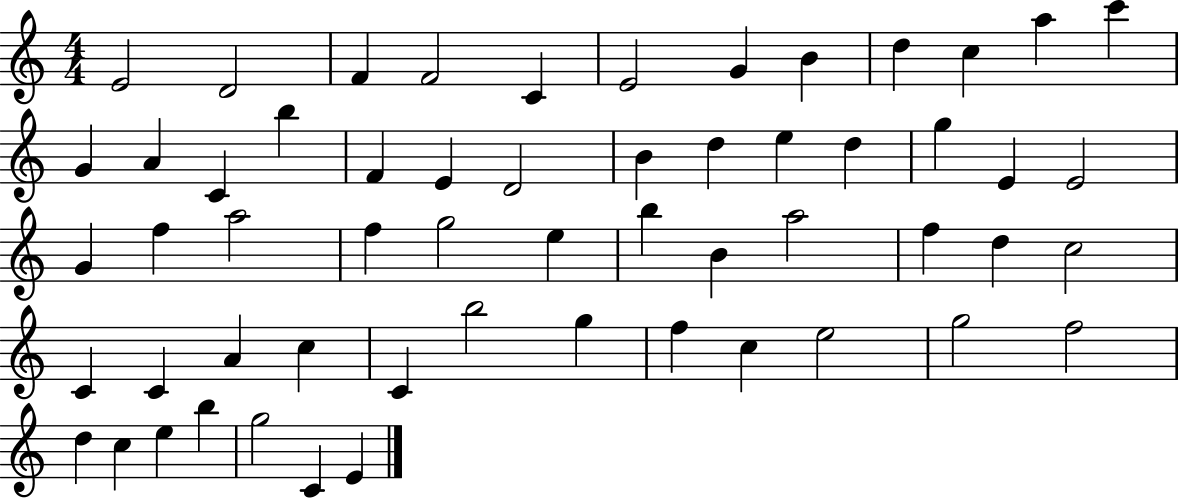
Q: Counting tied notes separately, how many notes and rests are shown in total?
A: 57